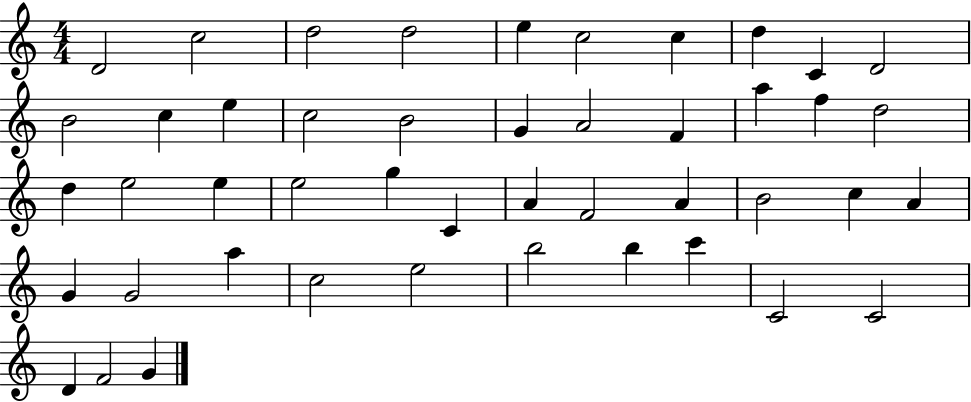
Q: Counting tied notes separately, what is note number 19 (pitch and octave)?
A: A5